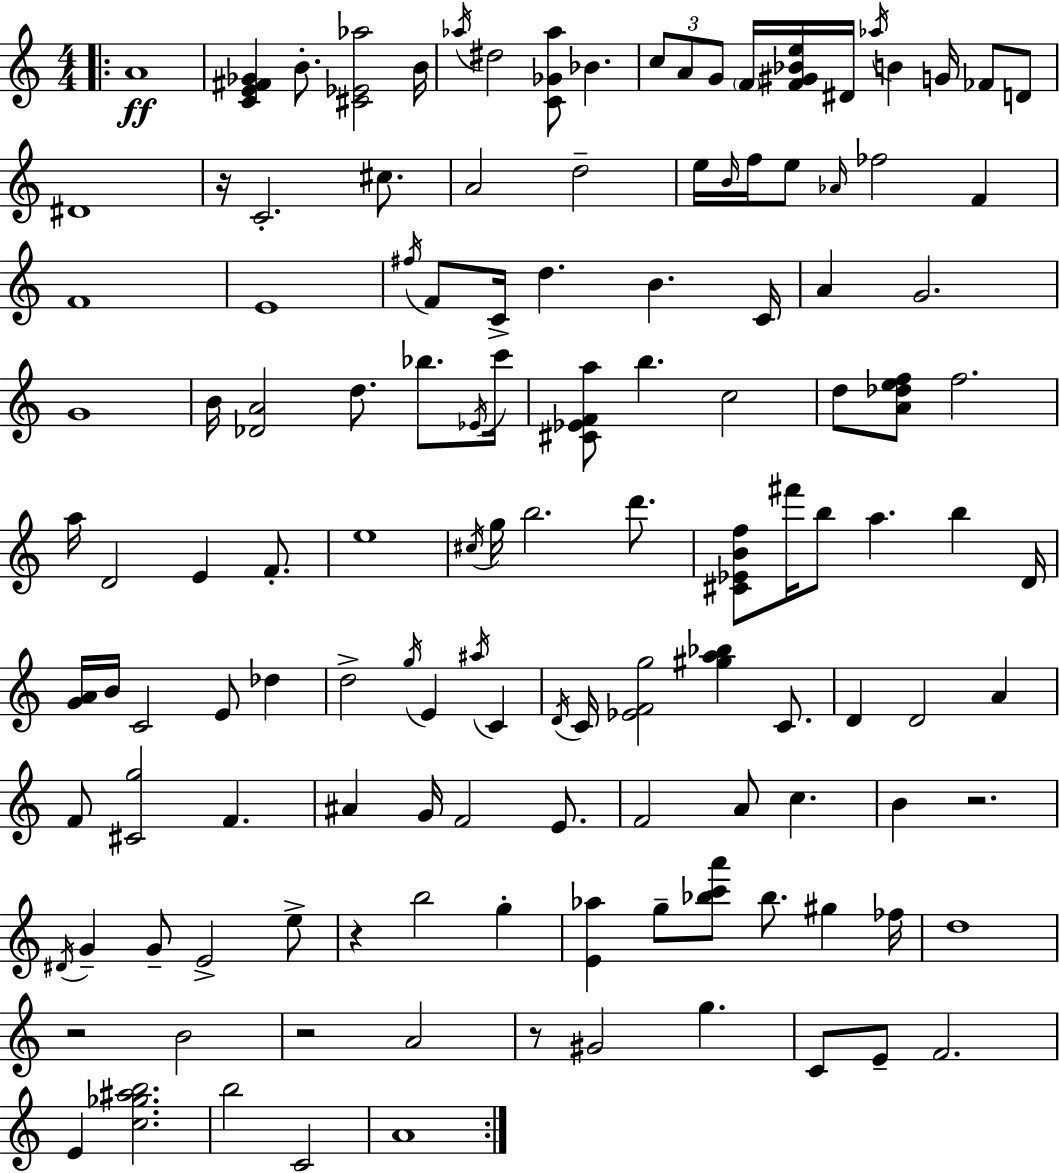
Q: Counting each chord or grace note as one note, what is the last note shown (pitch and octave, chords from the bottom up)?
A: A4